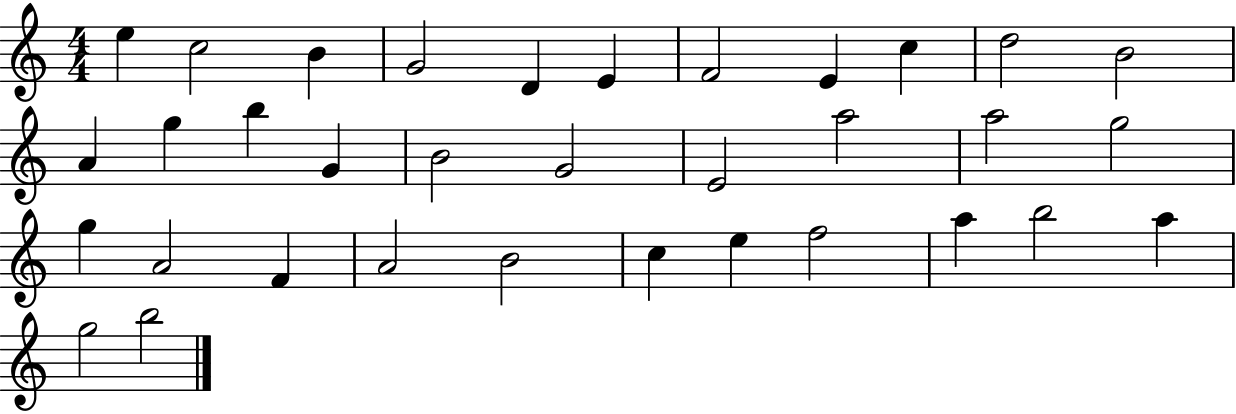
{
  \clef treble
  \numericTimeSignature
  \time 4/4
  \key c \major
  e''4 c''2 b'4 | g'2 d'4 e'4 | f'2 e'4 c''4 | d''2 b'2 | \break a'4 g''4 b''4 g'4 | b'2 g'2 | e'2 a''2 | a''2 g''2 | \break g''4 a'2 f'4 | a'2 b'2 | c''4 e''4 f''2 | a''4 b''2 a''4 | \break g''2 b''2 | \bar "|."
}